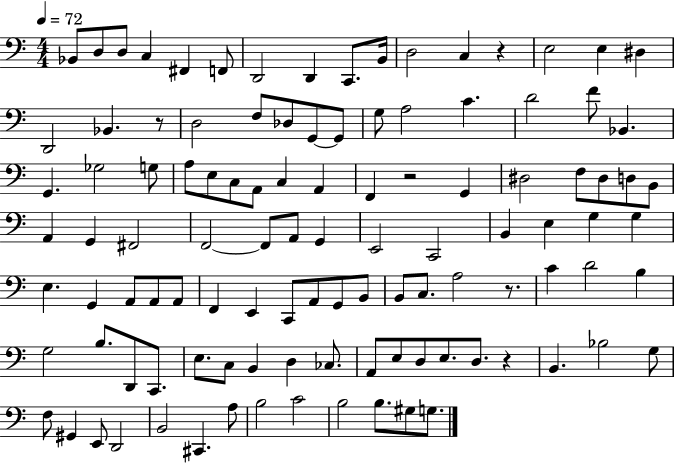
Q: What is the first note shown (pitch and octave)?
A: Bb2